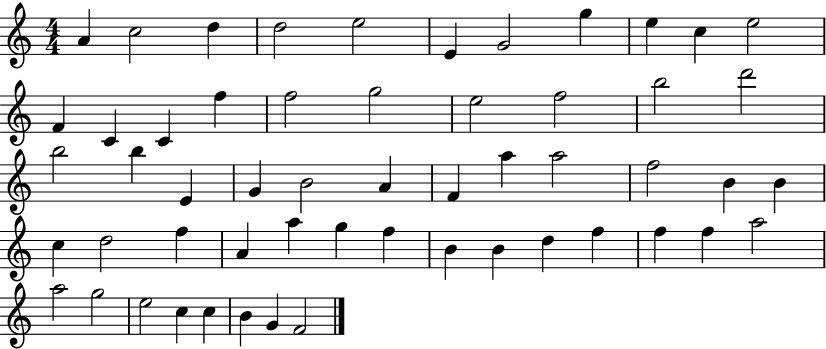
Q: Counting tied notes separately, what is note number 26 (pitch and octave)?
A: B4